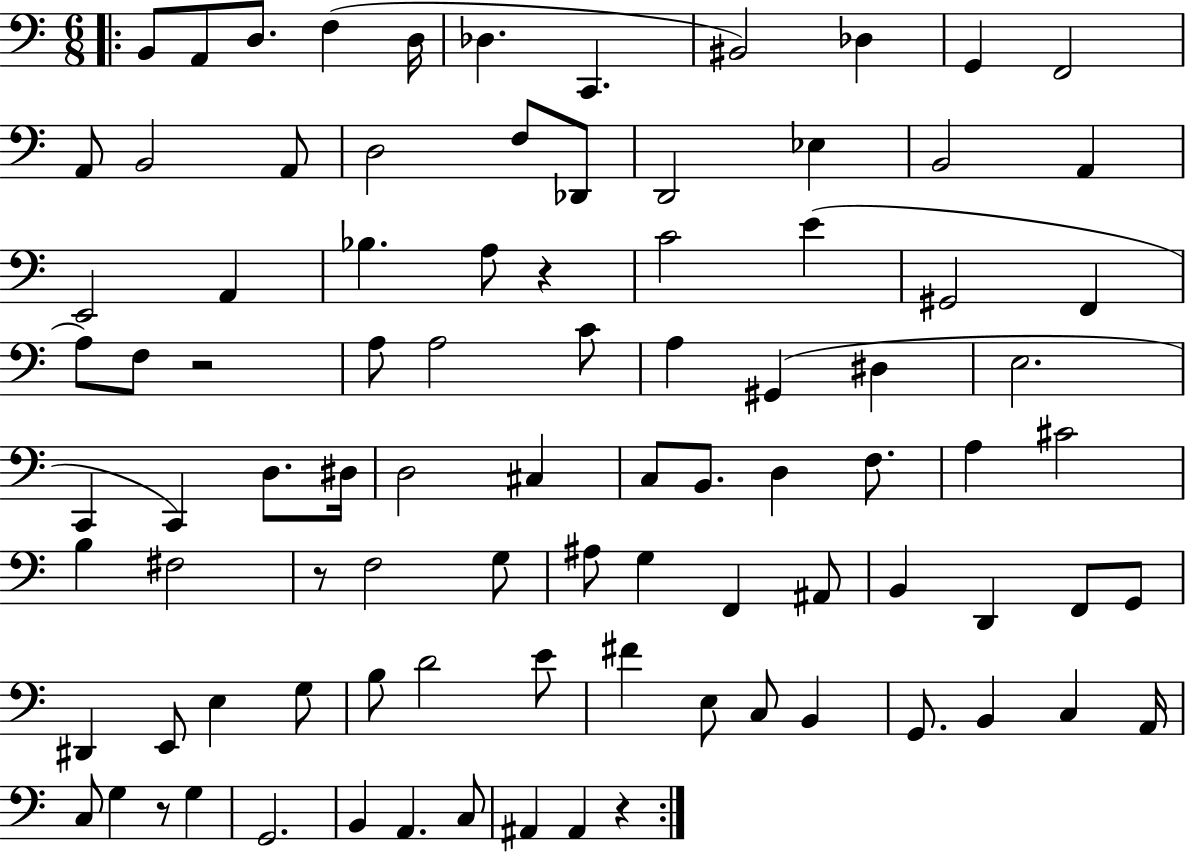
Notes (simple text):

B2/e A2/e D3/e. F3/q D3/s Db3/q. C2/q. B#2/h Db3/q G2/q F2/h A2/e B2/h A2/e D3/h F3/e Db2/e D2/h Eb3/q B2/h A2/q E2/h A2/q Bb3/q. A3/e R/q C4/h E4/q G#2/h F2/q A3/e F3/e R/h A3/e A3/h C4/e A3/q G#2/q D#3/q E3/h. C2/q C2/q D3/e. D#3/s D3/h C#3/q C3/e B2/e. D3/q F3/e. A3/q C#4/h B3/q F#3/h R/e F3/h G3/e A#3/e G3/q F2/q A#2/e B2/q D2/q F2/e G2/e D#2/q E2/e E3/q G3/e B3/e D4/h E4/e F#4/q E3/e C3/e B2/q G2/e. B2/q C3/q A2/s C3/e G3/q R/e G3/q G2/h. B2/q A2/q. C3/e A#2/q A#2/q R/q